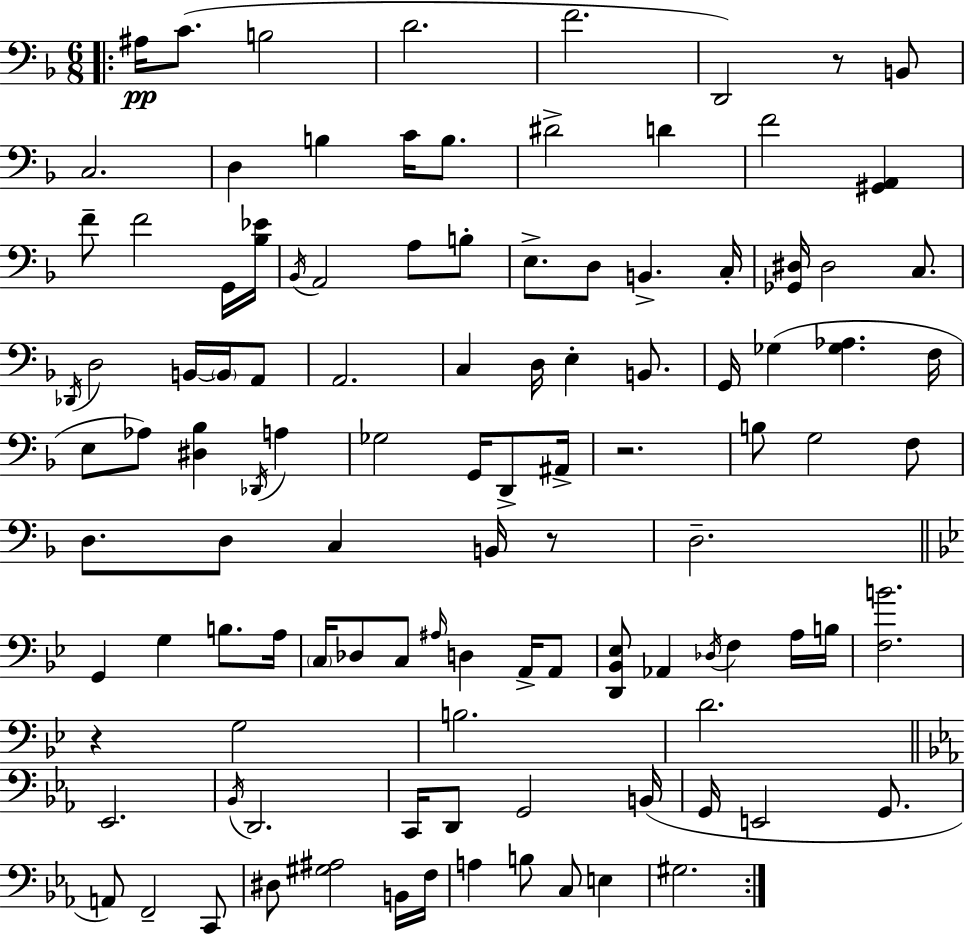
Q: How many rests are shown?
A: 4